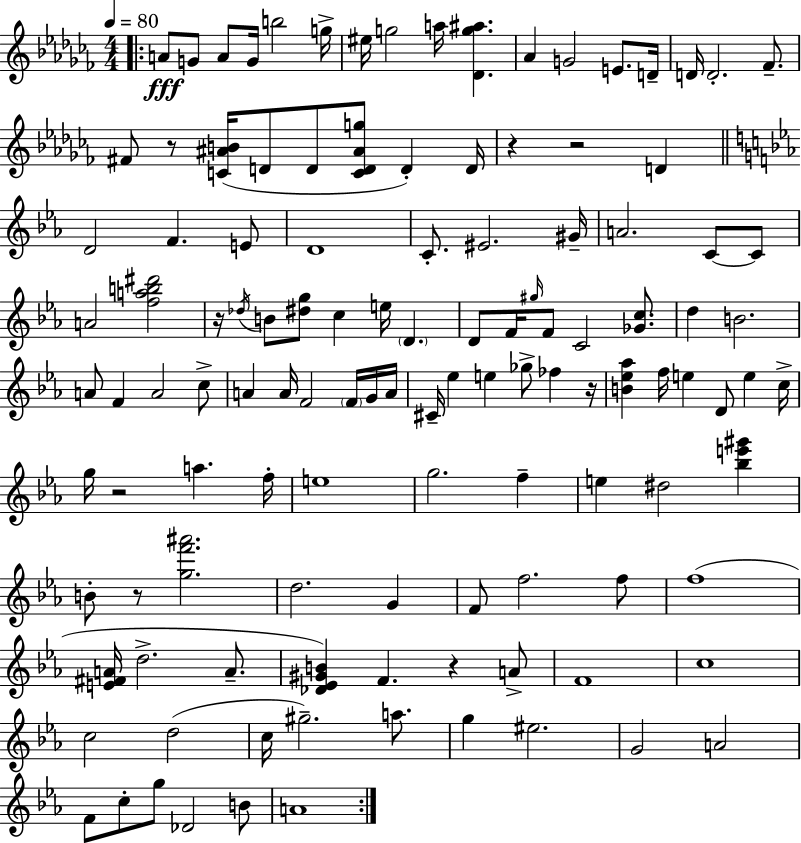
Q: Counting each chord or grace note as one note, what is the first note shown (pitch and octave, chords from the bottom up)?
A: A4